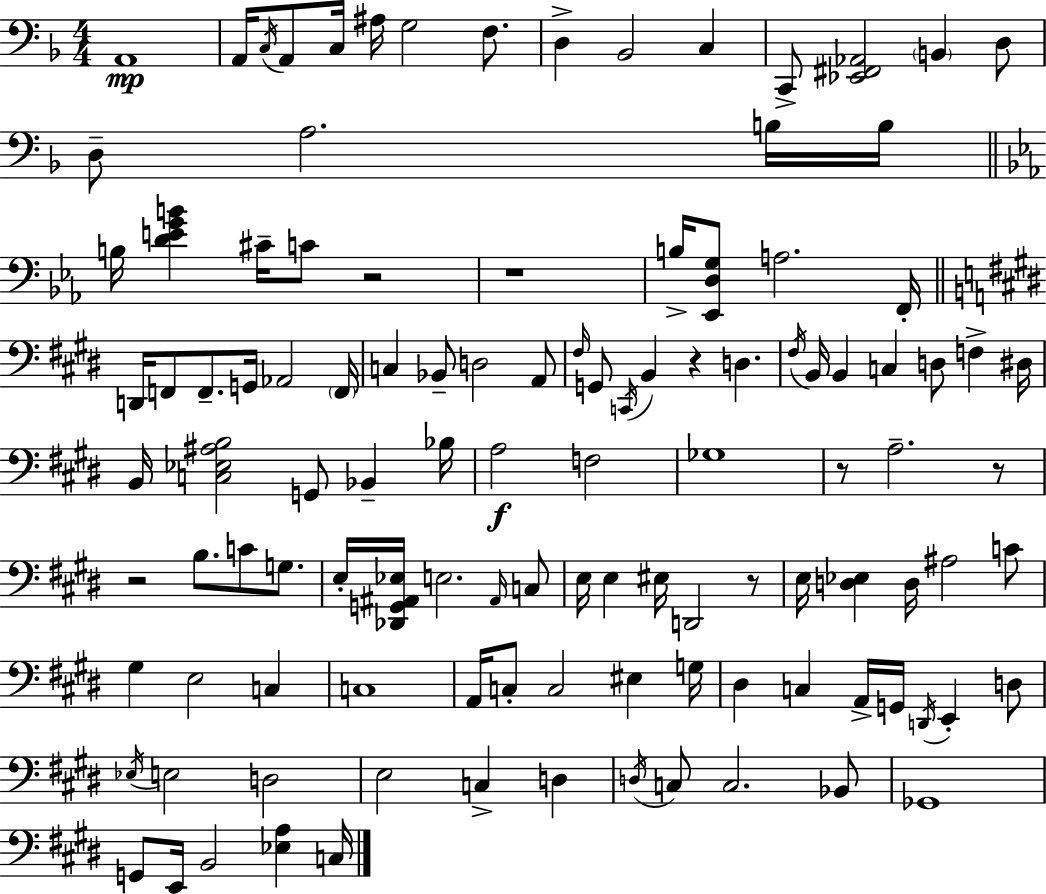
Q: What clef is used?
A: bass